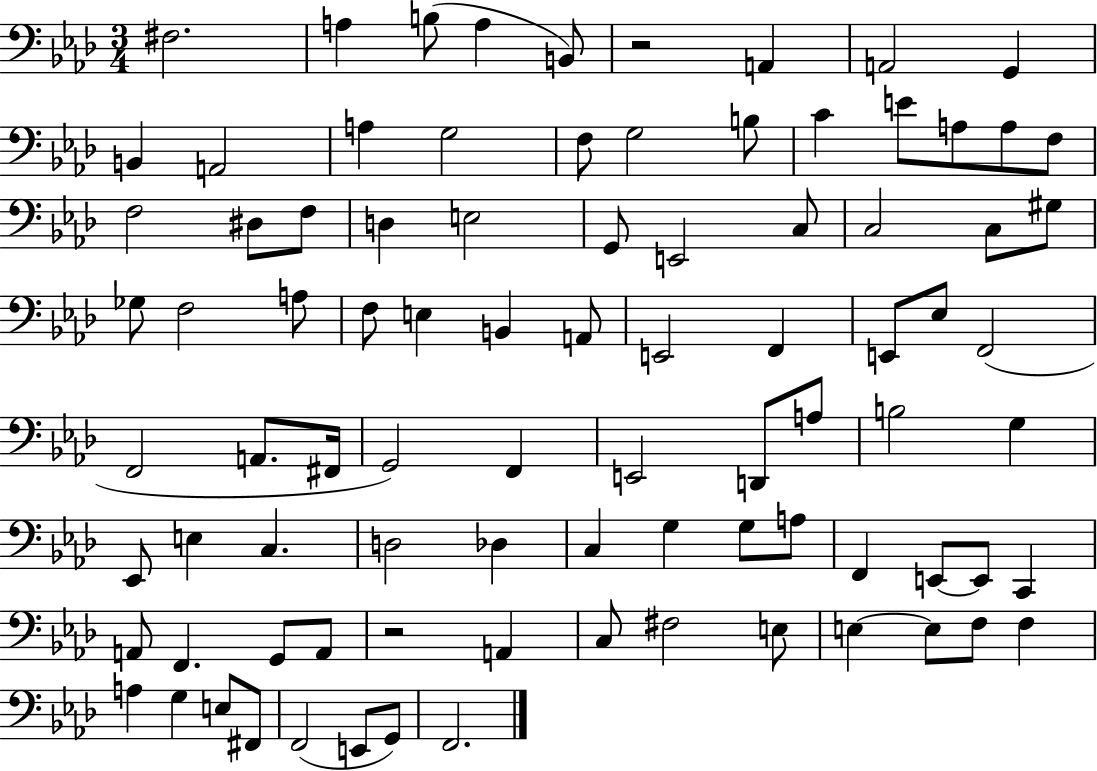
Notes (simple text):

F#3/h. A3/q B3/e A3/q B2/e R/h A2/q A2/h G2/q B2/q A2/h A3/q G3/h F3/e G3/h B3/e C4/q E4/e A3/e A3/e F3/e F3/h D#3/e F3/e D3/q E3/h G2/e E2/h C3/e C3/h C3/e G#3/e Gb3/e F3/h A3/e F3/e E3/q B2/q A2/e E2/h F2/q E2/e Eb3/e F2/h F2/h A2/e. F#2/s G2/h F2/q E2/h D2/e A3/e B3/h G3/q Eb2/e E3/q C3/q. D3/h Db3/q C3/q G3/q G3/e A3/e F2/q E2/e E2/e C2/q A2/e F2/q. G2/e A2/e R/h A2/q C3/e F#3/h E3/e E3/q E3/e F3/e F3/q A3/q G3/q E3/e F#2/e F2/h E2/e G2/e F2/h.